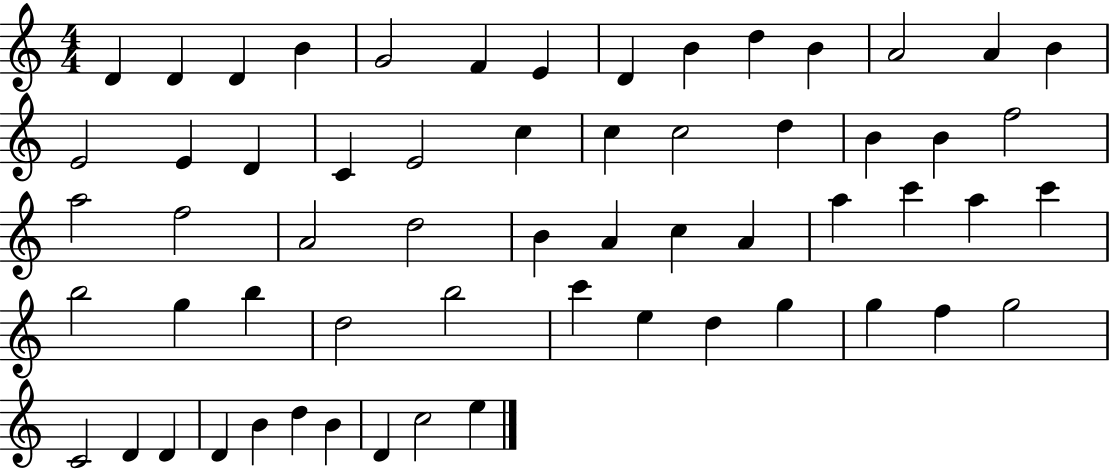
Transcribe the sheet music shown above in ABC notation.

X:1
T:
M:4/4
L:1/8
K:C
D2 D2 D2 B2 | G4 F2 E2 | D2 B2 d2 B2 | A4 A2 B2 |
E4 E2 D2 | C2 E4 c2 | c2 c4 d2 | B2 B2 f4 |
a4 f4 | A4 d4 | B2 A2 c2 A2 | a2 c'2 a2 c'2 |
b4 g2 b2 | d4 b4 | c'2 e2 d2 g2 | g2 f2 g4 |
C4 D2 D2 | D2 B2 d2 B2 | D2 c4 e2 |]